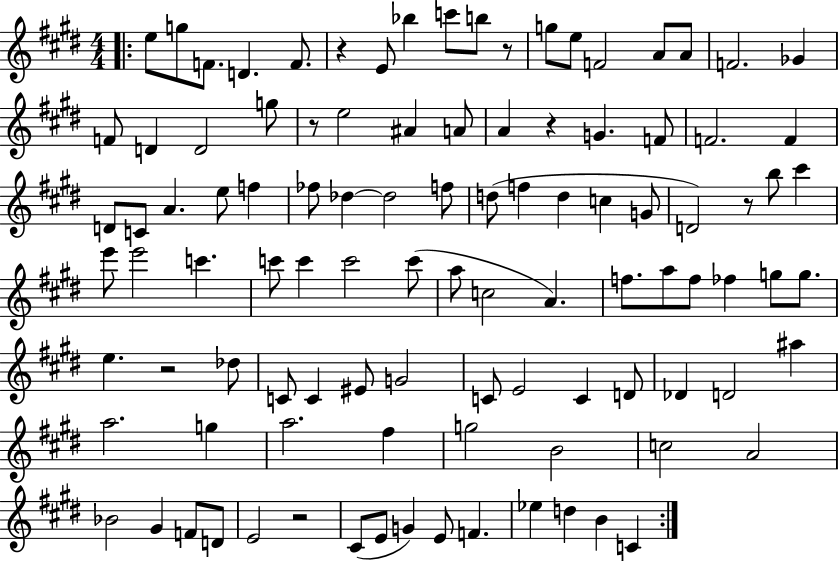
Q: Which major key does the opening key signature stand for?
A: E major